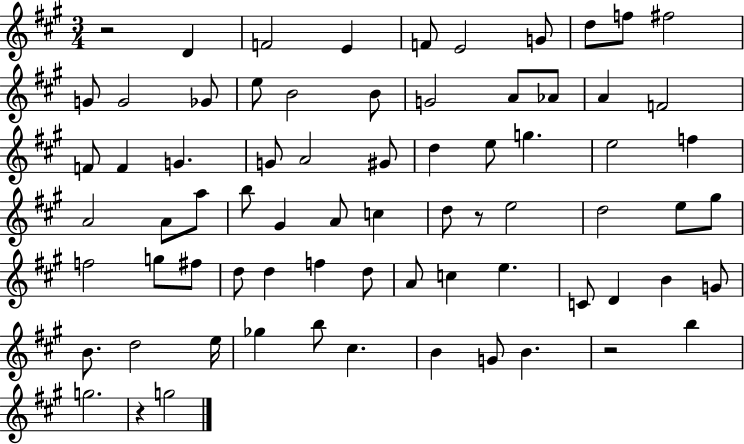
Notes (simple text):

R/h D4/q F4/h E4/q F4/e E4/h G4/e D5/e F5/e F#5/h G4/e G4/h Gb4/e E5/e B4/h B4/e G4/h A4/e Ab4/e A4/q F4/h F4/e F4/q G4/q. G4/e A4/h G#4/e D5/q E5/e G5/q. E5/h F5/q A4/h A4/e A5/e B5/e G#4/q A4/e C5/q D5/e R/e E5/h D5/h E5/e G#5/e F5/h G5/e F#5/e D5/e D5/q F5/q D5/e A4/e C5/q E5/q. C4/e D4/q B4/q G4/e B4/e. D5/h E5/s Gb5/q B5/e C#5/q. B4/q G4/e B4/q. R/h B5/q G5/h. R/q G5/h